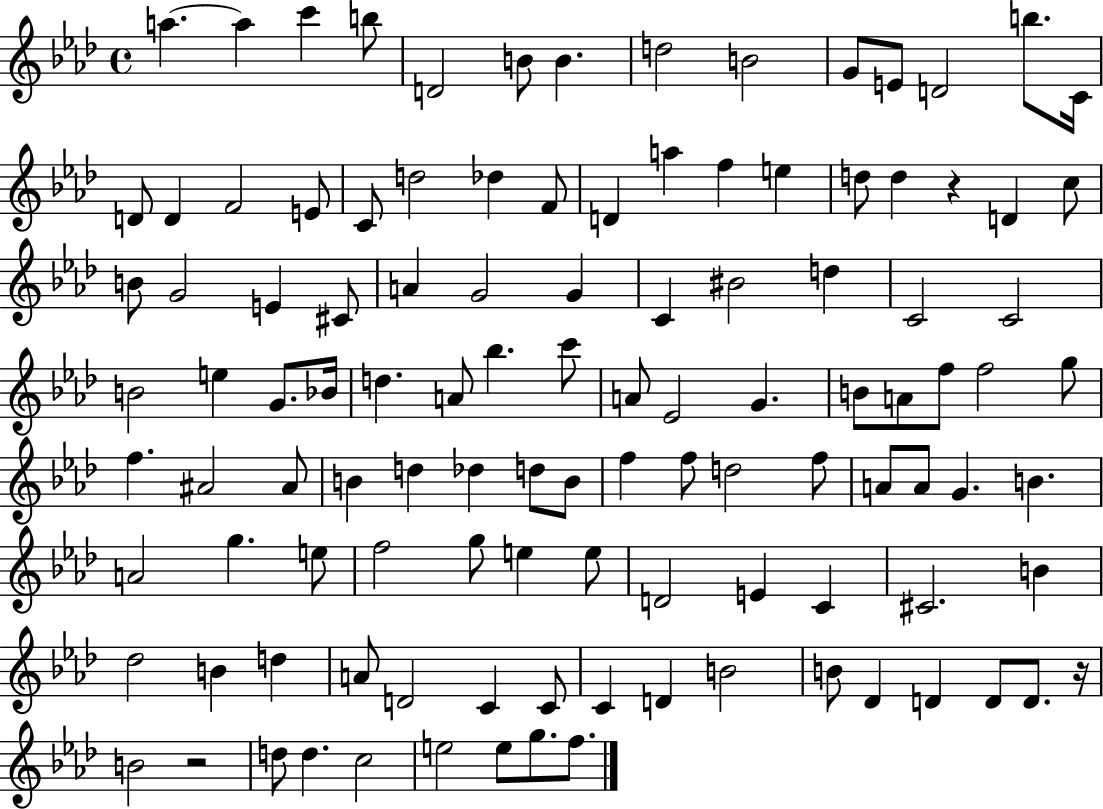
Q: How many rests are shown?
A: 3